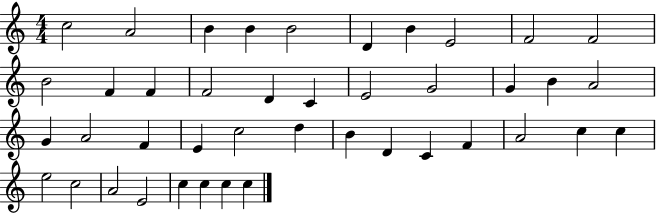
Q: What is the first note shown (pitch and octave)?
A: C5